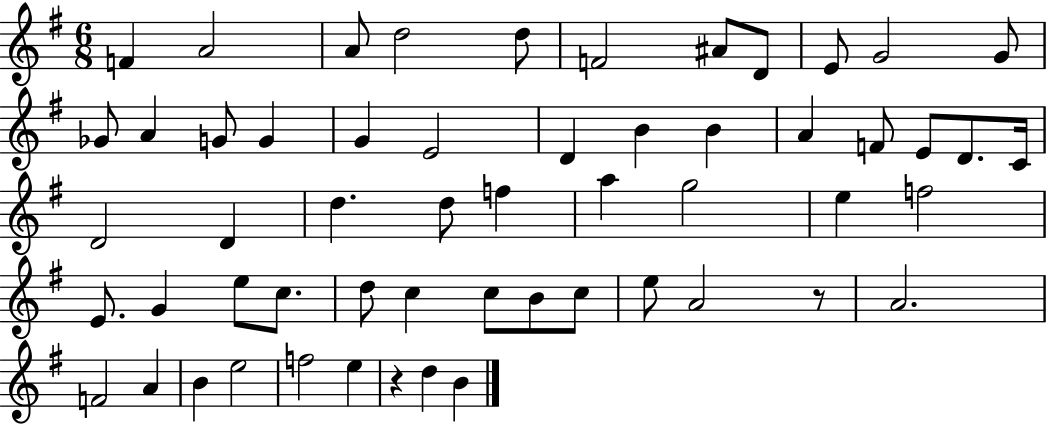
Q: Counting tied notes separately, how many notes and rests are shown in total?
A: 56